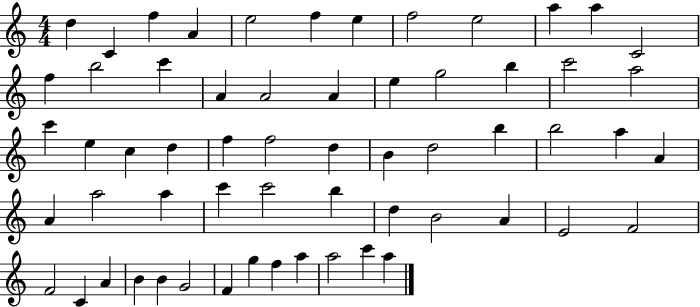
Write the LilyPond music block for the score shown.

{
  \clef treble
  \numericTimeSignature
  \time 4/4
  \key c \major
  d''4 c'4 f''4 a'4 | e''2 f''4 e''4 | f''2 e''2 | a''4 a''4 c'2 | \break f''4 b''2 c'''4 | a'4 a'2 a'4 | e''4 g''2 b''4 | c'''2 a''2 | \break c'''4 e''4 c''4 d''4 | f''4 f''2 d''4 | b'4 d''2 b''4 | b''2 a''4 a'4 | \break a'4 a''2 a''4 | c'''4 c'''2 b''4 | d''4 b'2 a'4 | e'2 f'2 | \break f'2 c'4 a'4 | b'4 b'4 g'2 | f'4 g''4 f''4 a''4 | a''2 c'''4 a''4 | \break \bar "|."
}